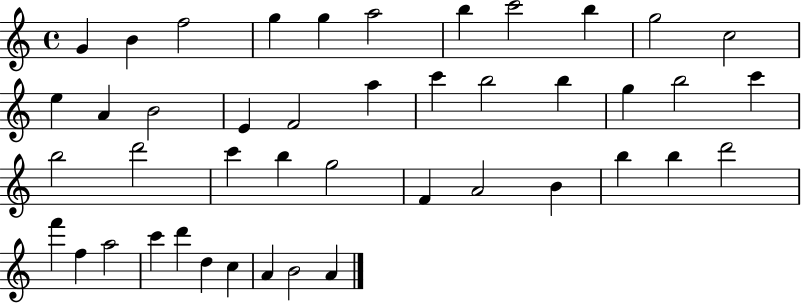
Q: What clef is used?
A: treble